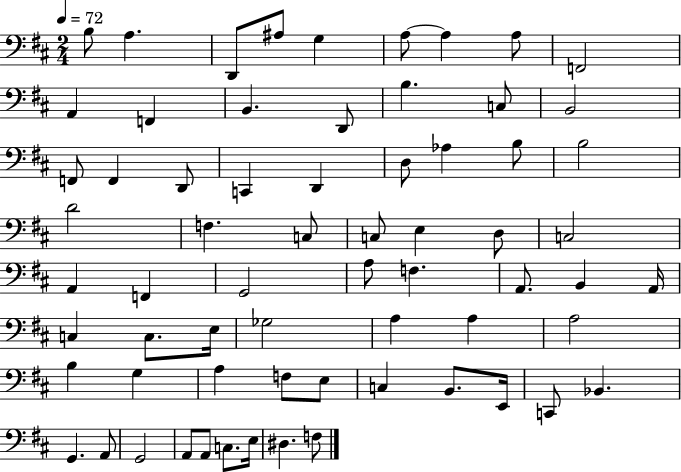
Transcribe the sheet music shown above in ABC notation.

X:1
T:
M:2/4
L:1/8
Q:1/4=72
K:D clef=bass
B, A,3 | D,, ^A, G,2 | A,- A,2 A, | =F,,4 |
A,,2 =F,,2 | B,,3 D,, | B,3 =C, | B,,4 |
=F,, =F,,2 D,, | =C,,2 D,,2 | D, _A,2 B, | B,4 |
D4 | =F,3 =C, | =C, E,2 D, | =C,4 |
A,,2 =F,,2 | G,,4 | A, =F,3 | A,,3/2 B,,2 A,,/2 |
=C,2 =C,3/2 E,/2 | _G,4 | A,2 A,2 | A,4 |
B,2 G,2 | A,2 =F, E, | =C,2 B,,3/2 E,,/2 | =C,, _B,,3 |
G,,3 A,, | G,,4 | A,, A,, =C,3/2 E,/2 | ^D,3 =F, |]